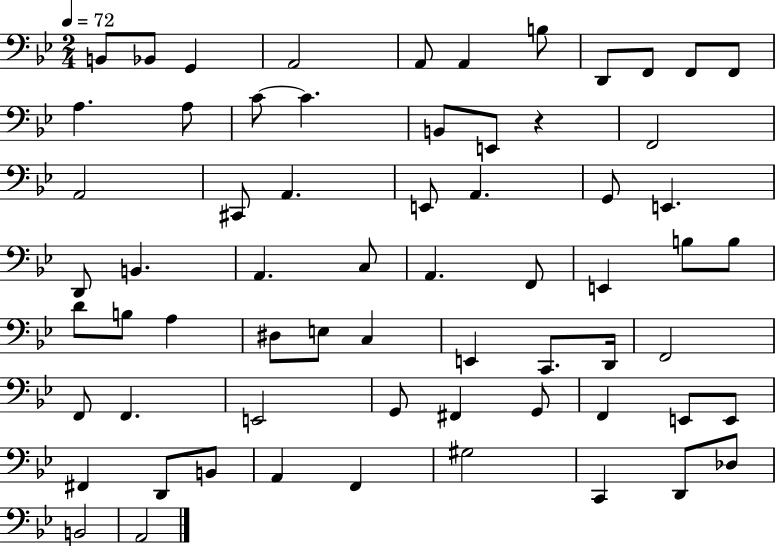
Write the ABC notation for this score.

X:1
T:
M:2/4
L:1/8
Q:1/4=72
K:Bb clef=bass
=B,, _B,, G,,2 | A,,4 | A,, A,,2 =B, | D,, F,, F,, F,, |
A,3 A, | C- C3 | =B,, =E,, z2 | F,,4 |
A,,4 | ^C,, A,,3 | =E,, A,,3 | G,, =E,,3 |
D,, =B,,3 | A,,3 C, | A,,3 F,, | =E,,2 =B, =B, |
D =B, A,2 | ^D, =E, C,2 | =E,,2 C,,3/2 D,,/2 | F,,4 |
F,, F,,3 | =E,,4 | G,, ^F,,2 G,, | F,,2 =E,, =E,, |
^F,,2 D,, =B,, | A,,2 F,,2 | ^G,4 | C,,2 D,, _D, |
=B,,4 | A,,4 |]